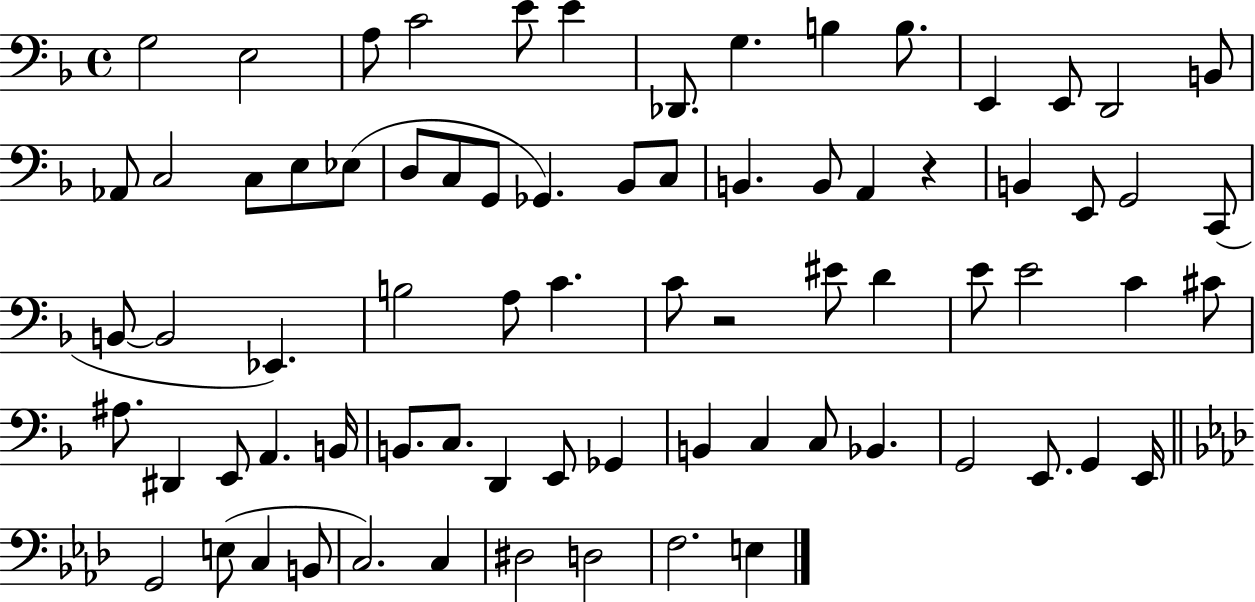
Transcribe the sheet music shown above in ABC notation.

X:1
T:
M:C
L:1/8
K:F clef=bass
G,4 E,4 | A, C4 E E2 | _D,,3/2 G,3 =B,2 =B,3/2 | E,,2 E,, D,,4 =B,, |
_A,, C,4 C, E, (_E, | D, C, G,, _G,,3) B,, C, | =B,,3 =B,, A,,2 z2 | =B,,2 E,, G,,4 (C,, |
=B,,- =B,,4 _E,,3) | =B,4 A, C3 | C z4 ^E D2 | E E4 C2 ^C |
^A,3/2 ^D,,2 E,, =A,,3 =B,,/2 | =B,,3/2 C,3/2 D,,2 E,, _G,,2 | =B,,2 C,2 C, _B,,3 | G,,4 E,,3/2 G,,2 E,,/2 ||
K:Ab clef=bass
G,,4 (=E, C,2 =B,, | C,6) C,2 | ^D,4 =D,4 | F,6 =E,2 |]